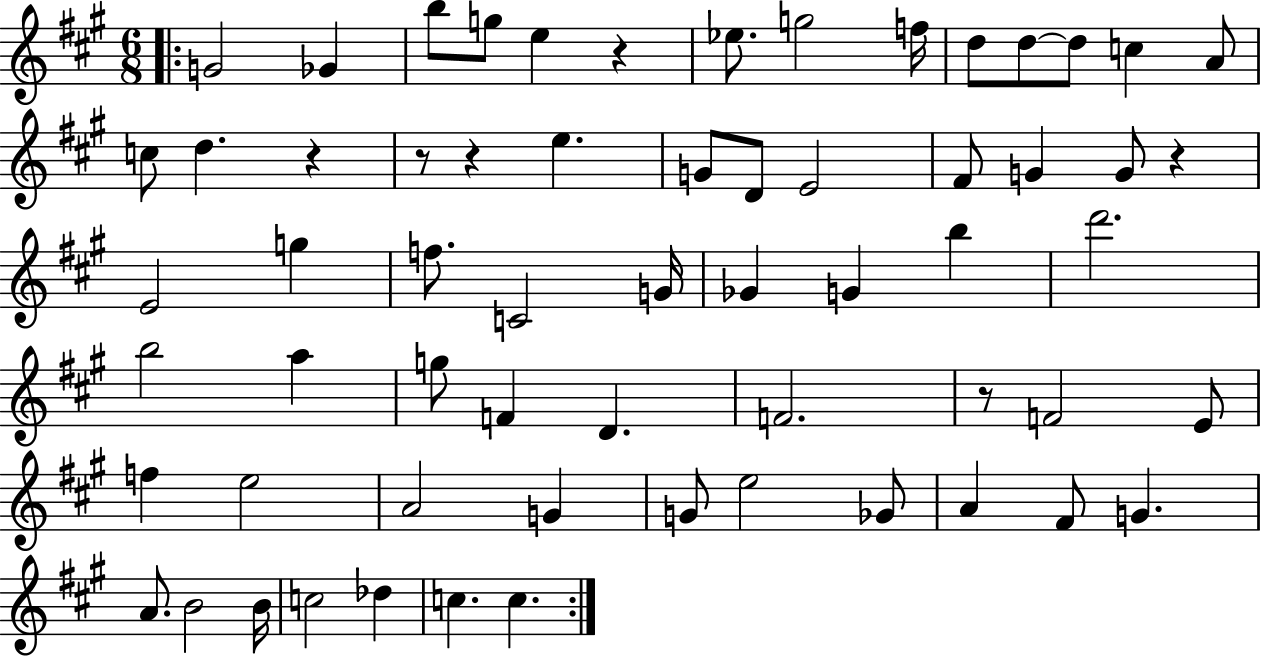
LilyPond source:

{
  \clef treble
  \numericTimeSignature
  \time 6/8
  \key a \major
  \repeat volta 2 { \bar ".|:" g'2 ges'4 | b''8 g''8 e''4 r4 | ees''8. g''2 f''16 | d''8 d''8~ d''8 c''4 a'8 | \break c''8 d''4. r4 | r8 r4 e''4. | g'8 d'8 e'2 | fis'8 g'4 g'8 r4 | \break e'2 g''4 | f''8. c'2 g'16 | ges'4 g'4 b''4 | d'''2. | \break b''2 a''4 | g''8 f'4 d'4. | f'2. | r8 f'2 e'8 | \break f''4 e''2 | a'2 g'4 | g'8 e''2 ges'8 | a'4 fis'8 g'4. | \break a'8. b'2 b'16 | c''2 des''4 | c''4. c''4. | }
}